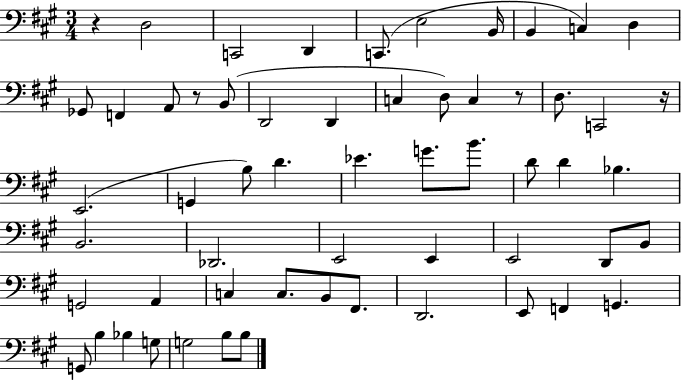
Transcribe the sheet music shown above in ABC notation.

X:1
T:
M:3/4
L:1/8
K:A clef=bass
z2 D,4 | =C,,4 D,,2 | (=C,,3/2 E,4 B,,/2 | B,,2 =C,2) D,2 |
_G,, =F,,2 A,, z (B,, | D,,4 D,,2 | =C,2 D,) =C,2 z | D,3/2 =C,,4 z/2 |
(E,,6 | =G,,2 B,) D3 | _E3 =G3/2 B3/2 | D D2 _B,3 |
B,,6 | _D,,6 | E,,4 E,,2 | E,,4 D,, B,, |
=G,,4 A,,2 | =C,2 =C,3/2 B,, F,,3/2 | D,,6 | E,, =F,,2 =G,,3 |
=G,, B,2 _B,2 =G, | =G,4 B, B, |]